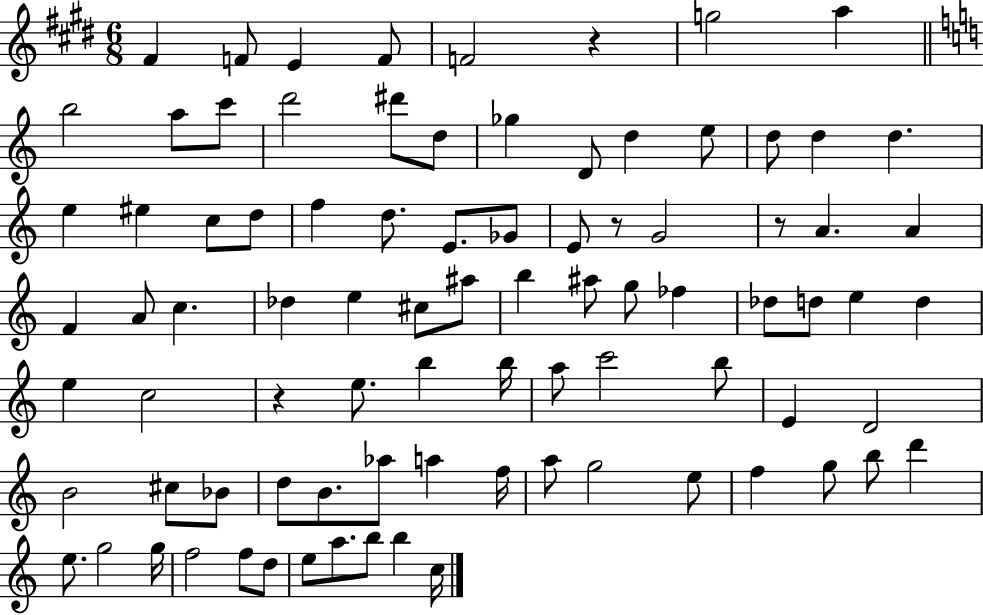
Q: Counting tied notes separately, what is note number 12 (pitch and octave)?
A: D#6